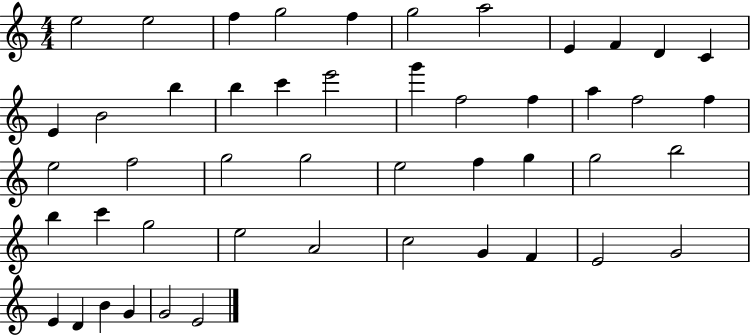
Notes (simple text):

E5/h E5/h F5/q G5/h F5/q G5/h A5/h E4/q F4/q D4/q C4/q E4/q B4/h B5/q B5/q C6/q E6/h G6/q F5/h F5/q A5/q F5/h F5/q E5/h F5/h G5/h G5/h E5/h F5/q G5/q G5/h B5/h B5/q C6/q G5/h E5/h A4/h C5/h G4/q F4/q E4/h G4/h E4/q D4/q B4/q G4/q G4/h E4/h